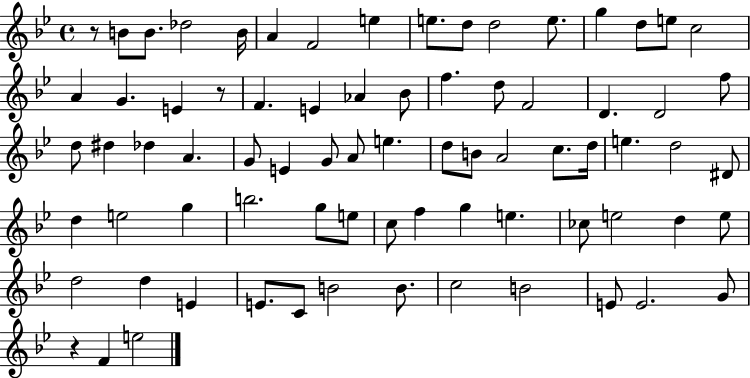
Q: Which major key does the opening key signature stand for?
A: Bb major